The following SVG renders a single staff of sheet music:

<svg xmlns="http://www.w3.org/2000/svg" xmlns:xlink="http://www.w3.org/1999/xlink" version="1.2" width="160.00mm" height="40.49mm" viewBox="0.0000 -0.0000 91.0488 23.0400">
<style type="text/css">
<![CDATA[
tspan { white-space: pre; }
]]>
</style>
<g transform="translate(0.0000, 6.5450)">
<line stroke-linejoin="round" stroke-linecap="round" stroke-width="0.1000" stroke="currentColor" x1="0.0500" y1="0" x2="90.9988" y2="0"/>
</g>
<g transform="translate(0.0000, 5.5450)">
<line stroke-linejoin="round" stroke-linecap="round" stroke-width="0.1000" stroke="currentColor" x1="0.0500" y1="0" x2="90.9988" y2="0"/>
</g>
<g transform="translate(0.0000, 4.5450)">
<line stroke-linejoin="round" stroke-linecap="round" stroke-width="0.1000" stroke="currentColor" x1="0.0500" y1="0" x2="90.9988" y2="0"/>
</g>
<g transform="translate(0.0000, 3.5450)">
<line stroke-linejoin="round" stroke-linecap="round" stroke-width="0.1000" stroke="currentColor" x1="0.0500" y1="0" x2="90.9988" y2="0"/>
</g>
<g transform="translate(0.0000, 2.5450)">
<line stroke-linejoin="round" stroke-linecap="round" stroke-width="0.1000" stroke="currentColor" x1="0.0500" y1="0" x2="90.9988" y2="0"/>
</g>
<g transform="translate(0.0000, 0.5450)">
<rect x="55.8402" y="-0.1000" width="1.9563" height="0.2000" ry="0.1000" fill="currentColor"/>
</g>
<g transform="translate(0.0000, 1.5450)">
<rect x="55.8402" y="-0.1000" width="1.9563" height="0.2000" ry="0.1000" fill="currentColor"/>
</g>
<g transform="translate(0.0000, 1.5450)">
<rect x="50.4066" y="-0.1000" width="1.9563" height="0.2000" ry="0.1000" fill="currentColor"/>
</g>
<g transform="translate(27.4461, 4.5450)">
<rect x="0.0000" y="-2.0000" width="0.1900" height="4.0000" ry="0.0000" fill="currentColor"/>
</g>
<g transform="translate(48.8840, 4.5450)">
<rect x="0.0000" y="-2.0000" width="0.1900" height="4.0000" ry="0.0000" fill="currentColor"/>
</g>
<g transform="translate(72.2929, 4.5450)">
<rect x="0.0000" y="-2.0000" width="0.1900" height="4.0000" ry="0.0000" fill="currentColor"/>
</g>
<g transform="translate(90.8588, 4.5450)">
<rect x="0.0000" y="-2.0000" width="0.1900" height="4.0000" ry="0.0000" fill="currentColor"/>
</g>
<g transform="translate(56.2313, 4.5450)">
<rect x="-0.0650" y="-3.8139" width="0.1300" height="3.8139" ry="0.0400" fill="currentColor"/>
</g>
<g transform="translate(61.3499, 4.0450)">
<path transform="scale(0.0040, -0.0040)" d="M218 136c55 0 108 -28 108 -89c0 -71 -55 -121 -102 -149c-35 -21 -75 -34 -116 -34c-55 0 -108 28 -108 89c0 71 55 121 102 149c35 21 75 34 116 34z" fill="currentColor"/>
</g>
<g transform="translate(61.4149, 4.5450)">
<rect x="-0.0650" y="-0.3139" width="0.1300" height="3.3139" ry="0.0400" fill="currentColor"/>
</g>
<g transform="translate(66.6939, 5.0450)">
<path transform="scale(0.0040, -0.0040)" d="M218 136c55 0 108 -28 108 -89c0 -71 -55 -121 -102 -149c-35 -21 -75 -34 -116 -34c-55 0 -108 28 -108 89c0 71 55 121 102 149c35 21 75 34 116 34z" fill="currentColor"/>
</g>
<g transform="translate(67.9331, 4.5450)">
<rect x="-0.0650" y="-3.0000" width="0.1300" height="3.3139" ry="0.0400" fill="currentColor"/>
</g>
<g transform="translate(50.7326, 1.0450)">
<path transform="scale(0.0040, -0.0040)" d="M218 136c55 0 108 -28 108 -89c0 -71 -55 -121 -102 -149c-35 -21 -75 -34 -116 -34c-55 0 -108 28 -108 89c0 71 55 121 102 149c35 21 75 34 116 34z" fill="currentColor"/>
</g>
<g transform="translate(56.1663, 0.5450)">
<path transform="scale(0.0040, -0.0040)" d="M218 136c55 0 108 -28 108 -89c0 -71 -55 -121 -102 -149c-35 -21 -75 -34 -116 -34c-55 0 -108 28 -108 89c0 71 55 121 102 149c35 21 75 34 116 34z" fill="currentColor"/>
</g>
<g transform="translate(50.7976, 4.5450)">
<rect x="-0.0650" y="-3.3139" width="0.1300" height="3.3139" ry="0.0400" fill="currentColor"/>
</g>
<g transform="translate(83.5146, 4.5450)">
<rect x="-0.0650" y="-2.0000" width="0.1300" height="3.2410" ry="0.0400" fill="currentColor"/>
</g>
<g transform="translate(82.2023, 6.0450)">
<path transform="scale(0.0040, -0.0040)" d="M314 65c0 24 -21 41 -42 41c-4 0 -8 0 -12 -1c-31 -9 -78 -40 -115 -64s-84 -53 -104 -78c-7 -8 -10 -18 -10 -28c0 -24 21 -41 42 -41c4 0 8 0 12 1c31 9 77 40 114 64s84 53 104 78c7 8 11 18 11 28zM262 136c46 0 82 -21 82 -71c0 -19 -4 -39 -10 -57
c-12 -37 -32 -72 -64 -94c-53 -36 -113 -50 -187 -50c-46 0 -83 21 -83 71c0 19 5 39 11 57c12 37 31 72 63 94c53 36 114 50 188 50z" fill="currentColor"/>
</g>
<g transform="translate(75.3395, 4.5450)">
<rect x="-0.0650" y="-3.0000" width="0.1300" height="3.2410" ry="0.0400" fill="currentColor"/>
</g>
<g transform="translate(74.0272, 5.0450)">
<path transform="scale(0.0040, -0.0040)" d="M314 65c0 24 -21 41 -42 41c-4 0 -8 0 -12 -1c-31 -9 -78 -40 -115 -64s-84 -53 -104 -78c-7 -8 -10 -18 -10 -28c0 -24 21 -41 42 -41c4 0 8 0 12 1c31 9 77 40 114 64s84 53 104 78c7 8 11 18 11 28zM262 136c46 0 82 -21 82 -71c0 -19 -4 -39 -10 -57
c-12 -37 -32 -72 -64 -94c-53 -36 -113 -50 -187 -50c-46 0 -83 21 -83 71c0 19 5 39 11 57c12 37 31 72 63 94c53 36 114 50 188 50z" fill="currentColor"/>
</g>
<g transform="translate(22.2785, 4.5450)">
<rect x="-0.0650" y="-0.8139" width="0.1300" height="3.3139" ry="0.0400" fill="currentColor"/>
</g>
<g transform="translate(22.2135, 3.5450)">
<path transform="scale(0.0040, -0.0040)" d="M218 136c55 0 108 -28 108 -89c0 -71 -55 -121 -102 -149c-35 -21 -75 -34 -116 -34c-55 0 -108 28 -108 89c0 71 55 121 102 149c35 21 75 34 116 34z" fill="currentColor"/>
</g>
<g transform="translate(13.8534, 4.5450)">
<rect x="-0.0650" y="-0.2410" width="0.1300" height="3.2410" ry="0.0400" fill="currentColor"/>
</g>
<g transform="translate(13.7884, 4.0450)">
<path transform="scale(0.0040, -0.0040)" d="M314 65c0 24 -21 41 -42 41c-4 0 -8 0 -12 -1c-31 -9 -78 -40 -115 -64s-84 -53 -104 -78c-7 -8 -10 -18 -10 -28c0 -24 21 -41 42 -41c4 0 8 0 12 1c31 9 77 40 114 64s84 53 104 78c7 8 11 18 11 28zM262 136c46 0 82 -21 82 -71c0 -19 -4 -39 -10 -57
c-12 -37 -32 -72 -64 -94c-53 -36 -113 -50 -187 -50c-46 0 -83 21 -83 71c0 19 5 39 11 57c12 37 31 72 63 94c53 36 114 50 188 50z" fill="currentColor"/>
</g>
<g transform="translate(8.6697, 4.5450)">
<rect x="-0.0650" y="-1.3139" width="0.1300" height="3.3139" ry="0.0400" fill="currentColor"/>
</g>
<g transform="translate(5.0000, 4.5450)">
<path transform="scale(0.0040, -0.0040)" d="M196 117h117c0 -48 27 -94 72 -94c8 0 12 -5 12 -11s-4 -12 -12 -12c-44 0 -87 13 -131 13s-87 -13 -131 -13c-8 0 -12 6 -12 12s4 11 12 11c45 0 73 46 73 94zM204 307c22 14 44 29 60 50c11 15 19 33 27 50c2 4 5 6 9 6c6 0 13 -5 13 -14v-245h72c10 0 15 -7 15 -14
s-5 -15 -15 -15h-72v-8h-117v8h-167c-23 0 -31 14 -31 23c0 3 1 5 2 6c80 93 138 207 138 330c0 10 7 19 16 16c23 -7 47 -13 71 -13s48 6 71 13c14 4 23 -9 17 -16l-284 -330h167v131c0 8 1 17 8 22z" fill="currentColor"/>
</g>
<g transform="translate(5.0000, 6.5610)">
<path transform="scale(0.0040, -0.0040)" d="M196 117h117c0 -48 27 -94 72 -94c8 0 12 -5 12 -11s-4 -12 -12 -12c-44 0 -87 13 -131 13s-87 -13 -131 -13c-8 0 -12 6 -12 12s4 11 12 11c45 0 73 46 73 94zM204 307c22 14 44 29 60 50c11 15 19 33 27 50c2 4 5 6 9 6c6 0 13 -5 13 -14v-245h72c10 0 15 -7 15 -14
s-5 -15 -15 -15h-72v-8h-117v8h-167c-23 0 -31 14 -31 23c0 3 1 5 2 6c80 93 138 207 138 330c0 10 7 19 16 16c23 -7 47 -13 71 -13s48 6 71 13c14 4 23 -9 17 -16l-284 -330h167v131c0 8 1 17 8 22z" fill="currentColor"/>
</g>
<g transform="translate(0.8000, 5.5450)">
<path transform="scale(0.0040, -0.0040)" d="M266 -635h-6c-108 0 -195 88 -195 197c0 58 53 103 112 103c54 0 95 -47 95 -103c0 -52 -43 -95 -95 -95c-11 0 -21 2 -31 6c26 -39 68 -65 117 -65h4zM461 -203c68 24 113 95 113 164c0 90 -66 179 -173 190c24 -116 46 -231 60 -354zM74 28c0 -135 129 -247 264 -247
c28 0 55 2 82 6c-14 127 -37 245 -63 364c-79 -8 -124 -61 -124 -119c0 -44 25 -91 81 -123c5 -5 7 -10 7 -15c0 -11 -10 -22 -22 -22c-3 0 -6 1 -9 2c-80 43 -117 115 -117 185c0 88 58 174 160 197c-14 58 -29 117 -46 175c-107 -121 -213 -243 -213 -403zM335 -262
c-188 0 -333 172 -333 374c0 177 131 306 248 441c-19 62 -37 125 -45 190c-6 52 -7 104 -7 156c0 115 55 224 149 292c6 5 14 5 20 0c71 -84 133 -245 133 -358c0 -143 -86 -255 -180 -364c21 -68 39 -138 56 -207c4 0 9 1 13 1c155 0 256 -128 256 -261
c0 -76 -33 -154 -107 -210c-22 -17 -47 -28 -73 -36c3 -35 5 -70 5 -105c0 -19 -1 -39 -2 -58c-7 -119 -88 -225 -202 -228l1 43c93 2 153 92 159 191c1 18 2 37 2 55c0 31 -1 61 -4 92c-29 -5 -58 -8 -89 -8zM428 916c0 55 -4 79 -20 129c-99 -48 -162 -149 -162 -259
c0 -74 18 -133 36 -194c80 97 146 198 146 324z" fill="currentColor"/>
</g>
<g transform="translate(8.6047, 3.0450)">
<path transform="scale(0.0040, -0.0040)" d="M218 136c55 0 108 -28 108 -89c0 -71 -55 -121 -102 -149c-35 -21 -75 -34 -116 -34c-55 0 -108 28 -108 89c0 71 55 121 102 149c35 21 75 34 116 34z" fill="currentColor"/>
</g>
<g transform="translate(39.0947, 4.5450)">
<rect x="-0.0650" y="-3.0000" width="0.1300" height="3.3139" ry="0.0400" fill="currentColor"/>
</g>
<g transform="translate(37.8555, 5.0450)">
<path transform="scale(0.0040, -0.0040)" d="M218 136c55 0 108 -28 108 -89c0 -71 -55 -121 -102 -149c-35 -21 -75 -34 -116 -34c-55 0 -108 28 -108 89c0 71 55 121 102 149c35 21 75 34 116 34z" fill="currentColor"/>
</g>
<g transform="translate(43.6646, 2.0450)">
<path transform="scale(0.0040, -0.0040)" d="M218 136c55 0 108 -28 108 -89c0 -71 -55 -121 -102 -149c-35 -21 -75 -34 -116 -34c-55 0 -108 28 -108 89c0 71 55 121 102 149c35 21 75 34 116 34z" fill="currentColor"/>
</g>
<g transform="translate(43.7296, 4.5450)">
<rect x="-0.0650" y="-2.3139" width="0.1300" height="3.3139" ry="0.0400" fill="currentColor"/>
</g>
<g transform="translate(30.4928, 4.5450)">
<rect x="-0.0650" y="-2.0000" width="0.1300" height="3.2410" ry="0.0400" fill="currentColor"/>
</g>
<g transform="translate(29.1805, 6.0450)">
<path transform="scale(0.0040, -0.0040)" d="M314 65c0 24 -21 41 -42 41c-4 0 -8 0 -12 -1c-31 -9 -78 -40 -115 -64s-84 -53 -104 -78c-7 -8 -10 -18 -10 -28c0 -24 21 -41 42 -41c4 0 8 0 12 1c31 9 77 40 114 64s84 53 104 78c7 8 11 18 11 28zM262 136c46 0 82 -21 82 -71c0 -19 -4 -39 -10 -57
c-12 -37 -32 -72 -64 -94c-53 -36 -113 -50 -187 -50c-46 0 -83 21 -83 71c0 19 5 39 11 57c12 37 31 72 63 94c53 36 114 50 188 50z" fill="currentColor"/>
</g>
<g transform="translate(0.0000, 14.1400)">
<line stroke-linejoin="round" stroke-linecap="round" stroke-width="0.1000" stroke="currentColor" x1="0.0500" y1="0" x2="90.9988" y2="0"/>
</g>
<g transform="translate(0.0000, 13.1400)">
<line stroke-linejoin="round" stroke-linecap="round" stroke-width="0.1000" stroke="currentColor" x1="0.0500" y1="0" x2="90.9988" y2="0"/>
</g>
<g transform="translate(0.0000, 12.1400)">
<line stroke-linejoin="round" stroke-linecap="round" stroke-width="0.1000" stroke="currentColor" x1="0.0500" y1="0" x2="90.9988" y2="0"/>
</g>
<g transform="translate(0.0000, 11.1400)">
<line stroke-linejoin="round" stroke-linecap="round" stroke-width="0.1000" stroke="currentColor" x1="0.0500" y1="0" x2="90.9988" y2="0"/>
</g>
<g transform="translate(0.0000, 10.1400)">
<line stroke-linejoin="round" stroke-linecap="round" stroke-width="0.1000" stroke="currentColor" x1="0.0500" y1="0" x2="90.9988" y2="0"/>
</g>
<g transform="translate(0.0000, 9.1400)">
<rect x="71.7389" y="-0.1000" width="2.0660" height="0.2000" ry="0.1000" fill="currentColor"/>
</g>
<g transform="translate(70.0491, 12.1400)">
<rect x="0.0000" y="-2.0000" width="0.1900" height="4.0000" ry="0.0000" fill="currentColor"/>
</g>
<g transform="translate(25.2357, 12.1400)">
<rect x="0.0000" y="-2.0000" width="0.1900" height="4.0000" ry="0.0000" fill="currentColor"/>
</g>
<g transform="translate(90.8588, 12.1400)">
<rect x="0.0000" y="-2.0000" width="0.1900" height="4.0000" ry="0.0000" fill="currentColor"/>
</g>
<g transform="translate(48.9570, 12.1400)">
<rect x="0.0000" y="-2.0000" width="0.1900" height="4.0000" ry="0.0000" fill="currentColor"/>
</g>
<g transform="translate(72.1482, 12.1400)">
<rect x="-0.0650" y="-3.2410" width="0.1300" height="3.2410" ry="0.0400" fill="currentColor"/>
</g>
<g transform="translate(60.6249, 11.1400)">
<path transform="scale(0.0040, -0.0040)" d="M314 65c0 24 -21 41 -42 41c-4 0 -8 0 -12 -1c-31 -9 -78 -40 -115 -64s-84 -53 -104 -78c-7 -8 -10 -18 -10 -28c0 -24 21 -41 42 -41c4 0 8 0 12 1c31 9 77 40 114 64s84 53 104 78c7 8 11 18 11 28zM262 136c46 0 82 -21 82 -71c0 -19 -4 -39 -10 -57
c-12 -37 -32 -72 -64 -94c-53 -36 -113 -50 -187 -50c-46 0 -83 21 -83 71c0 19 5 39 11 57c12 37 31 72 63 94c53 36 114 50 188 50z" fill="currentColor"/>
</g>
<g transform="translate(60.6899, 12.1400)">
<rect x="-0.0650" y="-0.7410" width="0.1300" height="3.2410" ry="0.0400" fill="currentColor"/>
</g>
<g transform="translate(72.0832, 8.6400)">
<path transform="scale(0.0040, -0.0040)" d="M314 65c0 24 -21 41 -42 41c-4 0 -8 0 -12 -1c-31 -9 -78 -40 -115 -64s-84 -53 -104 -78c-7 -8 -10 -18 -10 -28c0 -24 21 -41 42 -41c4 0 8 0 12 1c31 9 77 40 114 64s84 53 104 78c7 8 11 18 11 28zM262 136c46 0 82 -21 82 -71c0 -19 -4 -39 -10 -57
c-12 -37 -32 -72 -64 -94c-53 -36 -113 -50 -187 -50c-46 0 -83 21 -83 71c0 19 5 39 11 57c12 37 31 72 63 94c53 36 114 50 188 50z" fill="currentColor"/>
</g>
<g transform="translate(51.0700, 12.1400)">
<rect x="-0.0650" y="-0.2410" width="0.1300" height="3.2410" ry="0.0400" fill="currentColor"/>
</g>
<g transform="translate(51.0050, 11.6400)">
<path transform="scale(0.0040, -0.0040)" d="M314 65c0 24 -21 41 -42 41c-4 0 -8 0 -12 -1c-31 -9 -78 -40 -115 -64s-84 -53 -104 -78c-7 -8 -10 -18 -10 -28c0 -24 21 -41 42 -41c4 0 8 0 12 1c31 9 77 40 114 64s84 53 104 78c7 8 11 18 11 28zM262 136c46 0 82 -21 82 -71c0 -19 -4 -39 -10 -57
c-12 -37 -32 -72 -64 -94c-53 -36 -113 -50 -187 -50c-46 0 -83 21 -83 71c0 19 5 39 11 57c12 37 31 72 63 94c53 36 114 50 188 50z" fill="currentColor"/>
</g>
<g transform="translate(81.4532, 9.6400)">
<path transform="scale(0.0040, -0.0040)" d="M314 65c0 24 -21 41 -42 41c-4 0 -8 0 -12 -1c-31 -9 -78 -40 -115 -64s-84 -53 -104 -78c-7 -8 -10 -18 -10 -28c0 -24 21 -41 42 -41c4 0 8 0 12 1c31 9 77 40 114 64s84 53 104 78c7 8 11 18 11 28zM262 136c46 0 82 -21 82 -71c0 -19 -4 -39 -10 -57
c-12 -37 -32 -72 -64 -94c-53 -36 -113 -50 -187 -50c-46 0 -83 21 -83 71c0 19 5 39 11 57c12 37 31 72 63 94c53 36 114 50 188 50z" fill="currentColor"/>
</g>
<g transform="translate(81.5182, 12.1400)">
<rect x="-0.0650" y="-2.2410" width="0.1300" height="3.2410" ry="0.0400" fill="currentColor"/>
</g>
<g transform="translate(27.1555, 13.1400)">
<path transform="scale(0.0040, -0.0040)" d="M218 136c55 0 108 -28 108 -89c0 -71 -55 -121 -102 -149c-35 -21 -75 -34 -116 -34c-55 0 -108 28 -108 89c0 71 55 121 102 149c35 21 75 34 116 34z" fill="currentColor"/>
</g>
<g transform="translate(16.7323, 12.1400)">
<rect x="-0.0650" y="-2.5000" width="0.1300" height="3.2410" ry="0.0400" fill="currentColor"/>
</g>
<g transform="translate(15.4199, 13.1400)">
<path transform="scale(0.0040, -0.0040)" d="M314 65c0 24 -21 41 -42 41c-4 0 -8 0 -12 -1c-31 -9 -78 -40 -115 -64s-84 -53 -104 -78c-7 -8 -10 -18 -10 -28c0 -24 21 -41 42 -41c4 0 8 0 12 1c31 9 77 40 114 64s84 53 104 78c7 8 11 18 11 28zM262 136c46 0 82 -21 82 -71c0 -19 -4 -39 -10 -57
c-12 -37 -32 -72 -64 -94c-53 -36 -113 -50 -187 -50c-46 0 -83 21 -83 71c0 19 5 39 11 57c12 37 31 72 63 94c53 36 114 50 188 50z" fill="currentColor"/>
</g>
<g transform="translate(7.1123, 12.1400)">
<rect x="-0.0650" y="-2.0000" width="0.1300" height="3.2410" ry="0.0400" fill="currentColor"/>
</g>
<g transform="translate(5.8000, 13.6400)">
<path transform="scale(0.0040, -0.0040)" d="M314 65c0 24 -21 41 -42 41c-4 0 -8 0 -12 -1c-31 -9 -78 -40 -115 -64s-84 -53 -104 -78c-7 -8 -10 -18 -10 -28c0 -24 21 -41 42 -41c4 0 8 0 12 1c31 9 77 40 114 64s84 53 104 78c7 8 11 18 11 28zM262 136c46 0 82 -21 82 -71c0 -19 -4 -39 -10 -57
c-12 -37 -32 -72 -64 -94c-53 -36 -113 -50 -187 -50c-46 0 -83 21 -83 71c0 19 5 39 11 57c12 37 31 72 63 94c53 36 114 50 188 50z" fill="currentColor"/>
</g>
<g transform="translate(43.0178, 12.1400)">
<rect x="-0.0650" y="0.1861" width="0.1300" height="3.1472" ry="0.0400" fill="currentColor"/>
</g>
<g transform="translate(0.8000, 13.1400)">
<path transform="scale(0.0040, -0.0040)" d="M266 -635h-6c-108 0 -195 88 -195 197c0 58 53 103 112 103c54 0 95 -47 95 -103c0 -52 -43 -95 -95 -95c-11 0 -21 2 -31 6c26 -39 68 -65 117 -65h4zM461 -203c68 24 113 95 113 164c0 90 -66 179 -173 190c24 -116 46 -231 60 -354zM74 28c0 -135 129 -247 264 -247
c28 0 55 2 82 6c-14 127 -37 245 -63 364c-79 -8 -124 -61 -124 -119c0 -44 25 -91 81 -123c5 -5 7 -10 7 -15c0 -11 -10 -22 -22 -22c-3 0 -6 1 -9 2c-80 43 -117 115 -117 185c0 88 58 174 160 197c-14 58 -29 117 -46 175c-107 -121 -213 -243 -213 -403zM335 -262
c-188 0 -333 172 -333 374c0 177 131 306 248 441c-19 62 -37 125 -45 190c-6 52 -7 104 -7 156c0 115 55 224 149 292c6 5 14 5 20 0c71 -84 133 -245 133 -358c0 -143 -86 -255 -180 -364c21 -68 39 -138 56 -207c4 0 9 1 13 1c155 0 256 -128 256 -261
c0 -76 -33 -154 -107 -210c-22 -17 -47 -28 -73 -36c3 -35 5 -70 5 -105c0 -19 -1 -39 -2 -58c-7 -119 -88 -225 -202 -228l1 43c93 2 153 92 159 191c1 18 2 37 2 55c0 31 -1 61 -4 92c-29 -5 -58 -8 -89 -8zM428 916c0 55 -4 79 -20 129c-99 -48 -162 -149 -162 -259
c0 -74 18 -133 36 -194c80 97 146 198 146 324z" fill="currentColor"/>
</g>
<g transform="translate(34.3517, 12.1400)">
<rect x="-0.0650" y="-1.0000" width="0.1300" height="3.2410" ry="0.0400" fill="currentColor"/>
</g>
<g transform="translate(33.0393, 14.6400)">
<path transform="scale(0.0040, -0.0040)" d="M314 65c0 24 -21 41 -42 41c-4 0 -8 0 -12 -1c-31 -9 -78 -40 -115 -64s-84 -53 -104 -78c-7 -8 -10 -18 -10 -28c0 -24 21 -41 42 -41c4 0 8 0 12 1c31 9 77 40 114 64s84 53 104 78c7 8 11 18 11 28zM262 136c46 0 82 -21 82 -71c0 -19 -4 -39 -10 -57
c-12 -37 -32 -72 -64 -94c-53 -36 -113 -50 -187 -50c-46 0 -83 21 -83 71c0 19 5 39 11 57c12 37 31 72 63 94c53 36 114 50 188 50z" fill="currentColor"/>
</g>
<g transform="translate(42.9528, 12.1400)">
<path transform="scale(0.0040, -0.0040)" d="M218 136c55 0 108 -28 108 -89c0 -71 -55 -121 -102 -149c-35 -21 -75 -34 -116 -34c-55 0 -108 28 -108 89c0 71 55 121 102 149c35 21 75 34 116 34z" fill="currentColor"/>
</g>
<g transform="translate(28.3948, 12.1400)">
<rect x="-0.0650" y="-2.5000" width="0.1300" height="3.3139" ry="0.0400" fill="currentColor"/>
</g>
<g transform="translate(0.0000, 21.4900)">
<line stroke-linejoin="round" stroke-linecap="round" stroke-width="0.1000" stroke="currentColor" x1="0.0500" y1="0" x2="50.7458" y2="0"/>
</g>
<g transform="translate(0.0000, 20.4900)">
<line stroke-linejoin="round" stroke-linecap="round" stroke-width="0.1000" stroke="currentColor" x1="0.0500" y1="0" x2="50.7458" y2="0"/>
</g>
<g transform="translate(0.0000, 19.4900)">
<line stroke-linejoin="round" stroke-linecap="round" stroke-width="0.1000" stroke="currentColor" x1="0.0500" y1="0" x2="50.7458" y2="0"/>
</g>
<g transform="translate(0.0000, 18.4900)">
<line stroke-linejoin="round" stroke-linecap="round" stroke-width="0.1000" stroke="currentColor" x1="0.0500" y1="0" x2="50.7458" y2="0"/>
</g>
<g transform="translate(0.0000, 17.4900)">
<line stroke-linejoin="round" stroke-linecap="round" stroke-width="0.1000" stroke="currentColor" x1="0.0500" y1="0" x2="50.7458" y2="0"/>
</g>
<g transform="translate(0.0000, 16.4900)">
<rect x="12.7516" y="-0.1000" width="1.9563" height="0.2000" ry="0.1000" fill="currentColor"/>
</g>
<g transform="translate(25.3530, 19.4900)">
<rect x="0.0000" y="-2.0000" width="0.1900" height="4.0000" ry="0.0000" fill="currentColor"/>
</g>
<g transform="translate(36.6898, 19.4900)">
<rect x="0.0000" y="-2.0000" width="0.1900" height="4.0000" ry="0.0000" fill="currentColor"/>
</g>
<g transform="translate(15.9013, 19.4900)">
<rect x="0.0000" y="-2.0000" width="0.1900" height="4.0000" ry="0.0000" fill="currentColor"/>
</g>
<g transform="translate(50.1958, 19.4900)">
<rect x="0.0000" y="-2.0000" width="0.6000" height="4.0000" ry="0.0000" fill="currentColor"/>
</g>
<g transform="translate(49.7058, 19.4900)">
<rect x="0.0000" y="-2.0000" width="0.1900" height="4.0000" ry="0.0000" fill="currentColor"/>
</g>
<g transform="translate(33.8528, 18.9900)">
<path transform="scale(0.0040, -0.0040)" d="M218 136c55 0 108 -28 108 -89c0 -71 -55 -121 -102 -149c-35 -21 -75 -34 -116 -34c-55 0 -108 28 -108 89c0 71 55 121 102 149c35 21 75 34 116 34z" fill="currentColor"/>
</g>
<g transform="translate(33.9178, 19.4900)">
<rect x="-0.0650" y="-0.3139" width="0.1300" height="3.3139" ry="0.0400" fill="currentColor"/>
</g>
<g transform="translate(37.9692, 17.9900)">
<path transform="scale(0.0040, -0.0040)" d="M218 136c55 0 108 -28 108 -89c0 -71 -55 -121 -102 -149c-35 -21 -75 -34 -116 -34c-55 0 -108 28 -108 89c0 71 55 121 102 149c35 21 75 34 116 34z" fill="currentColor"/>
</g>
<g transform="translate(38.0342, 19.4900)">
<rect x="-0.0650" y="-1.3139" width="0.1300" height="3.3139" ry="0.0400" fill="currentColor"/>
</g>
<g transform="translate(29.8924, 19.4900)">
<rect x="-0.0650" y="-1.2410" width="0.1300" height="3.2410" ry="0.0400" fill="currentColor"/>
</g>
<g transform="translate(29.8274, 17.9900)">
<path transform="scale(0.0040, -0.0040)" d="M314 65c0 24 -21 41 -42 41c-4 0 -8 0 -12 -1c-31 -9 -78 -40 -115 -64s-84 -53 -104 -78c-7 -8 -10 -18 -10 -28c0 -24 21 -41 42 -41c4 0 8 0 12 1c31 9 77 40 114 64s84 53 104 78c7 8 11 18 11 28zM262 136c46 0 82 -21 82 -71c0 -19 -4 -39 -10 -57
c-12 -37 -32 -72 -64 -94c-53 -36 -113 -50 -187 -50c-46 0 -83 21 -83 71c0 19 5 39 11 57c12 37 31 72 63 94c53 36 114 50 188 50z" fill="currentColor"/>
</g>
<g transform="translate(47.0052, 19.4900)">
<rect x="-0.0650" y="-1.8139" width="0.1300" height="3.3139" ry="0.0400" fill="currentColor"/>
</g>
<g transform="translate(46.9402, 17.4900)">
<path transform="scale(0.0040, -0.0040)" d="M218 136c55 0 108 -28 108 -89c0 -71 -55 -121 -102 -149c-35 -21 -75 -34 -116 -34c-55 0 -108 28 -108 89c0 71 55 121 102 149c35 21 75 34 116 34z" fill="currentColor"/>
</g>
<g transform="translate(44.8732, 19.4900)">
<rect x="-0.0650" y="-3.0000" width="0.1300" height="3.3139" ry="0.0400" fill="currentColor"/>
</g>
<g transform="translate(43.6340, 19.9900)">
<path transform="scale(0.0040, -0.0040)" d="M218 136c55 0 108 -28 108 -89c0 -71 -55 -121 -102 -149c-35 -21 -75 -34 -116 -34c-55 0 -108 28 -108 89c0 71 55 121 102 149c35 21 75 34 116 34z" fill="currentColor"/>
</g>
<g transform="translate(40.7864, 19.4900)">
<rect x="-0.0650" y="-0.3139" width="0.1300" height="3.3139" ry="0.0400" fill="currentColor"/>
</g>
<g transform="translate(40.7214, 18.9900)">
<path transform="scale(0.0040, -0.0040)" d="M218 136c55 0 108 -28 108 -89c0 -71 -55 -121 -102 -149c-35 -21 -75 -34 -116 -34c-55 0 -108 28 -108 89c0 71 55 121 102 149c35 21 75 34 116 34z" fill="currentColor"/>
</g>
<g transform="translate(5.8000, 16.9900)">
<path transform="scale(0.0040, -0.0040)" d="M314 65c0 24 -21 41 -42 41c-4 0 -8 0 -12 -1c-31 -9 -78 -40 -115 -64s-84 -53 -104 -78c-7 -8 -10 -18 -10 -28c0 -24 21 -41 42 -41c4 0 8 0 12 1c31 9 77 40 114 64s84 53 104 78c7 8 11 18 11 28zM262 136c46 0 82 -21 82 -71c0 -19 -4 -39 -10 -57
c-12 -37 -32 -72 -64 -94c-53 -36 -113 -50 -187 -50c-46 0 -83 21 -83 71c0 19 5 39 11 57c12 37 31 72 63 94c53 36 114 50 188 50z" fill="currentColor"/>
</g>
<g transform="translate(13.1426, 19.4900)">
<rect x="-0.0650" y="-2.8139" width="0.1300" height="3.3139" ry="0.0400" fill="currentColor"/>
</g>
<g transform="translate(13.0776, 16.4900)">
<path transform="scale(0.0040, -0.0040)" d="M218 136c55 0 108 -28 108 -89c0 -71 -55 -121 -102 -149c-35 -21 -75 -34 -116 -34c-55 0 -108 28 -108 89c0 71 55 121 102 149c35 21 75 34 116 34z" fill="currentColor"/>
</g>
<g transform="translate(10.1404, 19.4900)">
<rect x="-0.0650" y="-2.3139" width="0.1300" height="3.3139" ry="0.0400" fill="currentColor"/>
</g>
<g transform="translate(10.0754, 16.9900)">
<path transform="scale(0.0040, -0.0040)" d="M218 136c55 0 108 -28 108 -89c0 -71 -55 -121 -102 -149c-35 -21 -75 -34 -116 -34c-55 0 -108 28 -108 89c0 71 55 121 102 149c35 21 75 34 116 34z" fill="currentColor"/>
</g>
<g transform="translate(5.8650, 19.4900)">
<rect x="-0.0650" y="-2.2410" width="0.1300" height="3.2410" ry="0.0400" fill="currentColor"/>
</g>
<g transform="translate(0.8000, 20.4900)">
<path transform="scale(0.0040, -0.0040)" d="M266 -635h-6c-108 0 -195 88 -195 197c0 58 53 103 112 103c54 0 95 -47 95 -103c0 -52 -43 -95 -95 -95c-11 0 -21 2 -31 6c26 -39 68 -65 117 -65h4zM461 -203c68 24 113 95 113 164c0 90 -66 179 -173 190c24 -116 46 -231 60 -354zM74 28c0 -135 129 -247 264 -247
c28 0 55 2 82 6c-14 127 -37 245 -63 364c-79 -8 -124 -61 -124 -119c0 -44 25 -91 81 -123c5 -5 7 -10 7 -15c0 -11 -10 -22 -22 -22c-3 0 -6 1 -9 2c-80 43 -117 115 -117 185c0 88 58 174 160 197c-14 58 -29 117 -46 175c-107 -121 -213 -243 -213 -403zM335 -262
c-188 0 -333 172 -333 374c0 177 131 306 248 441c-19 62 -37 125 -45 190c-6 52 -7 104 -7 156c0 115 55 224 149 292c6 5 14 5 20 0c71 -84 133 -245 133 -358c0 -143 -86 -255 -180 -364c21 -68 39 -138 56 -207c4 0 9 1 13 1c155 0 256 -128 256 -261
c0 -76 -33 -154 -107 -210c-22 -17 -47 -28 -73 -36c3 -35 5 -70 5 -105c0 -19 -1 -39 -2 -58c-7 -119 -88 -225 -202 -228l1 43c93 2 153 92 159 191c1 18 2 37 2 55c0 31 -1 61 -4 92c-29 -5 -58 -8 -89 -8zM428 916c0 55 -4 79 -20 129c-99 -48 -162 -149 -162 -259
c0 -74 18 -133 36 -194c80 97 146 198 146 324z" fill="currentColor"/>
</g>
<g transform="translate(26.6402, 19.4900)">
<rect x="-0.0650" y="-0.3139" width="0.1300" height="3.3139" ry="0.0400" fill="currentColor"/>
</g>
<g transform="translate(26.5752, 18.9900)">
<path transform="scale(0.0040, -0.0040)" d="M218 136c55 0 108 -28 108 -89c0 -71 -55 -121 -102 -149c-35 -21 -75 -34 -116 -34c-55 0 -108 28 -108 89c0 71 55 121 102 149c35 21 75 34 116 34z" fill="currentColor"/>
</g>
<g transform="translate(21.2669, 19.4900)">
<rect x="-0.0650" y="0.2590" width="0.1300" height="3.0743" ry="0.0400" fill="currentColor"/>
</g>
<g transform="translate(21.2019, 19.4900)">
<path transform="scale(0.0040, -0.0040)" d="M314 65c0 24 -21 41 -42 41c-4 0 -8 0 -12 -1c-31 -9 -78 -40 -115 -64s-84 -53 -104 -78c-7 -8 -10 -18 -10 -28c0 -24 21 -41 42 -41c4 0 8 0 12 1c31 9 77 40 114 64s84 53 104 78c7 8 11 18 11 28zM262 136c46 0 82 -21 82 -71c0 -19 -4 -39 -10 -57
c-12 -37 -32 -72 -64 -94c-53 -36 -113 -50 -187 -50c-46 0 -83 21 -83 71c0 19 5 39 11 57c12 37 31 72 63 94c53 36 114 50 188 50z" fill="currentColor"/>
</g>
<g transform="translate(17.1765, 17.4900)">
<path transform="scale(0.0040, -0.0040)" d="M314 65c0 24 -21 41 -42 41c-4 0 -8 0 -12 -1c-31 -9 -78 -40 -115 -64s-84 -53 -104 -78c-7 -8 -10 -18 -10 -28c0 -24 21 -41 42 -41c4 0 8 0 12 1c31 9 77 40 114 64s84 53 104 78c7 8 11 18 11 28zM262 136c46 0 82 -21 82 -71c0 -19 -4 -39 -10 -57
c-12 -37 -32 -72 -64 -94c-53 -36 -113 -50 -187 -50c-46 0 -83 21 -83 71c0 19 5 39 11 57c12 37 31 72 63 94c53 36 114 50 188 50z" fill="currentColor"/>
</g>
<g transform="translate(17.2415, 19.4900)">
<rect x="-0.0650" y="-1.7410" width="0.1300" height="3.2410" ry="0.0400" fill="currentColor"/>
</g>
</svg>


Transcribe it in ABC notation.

X:1
T:
M:4/4
L:1/8
K:C
e2 c4 d2 | F4 A2 g2 | b2 c'2 c2 A2 | A4 F4 |
F4 G4 | G2 D4 B2 | c4 d4 | b4 g4 |
g4 g2 a2 | f4 B4 | c2 e4 c2 | e2 c2 A2 f2 |]